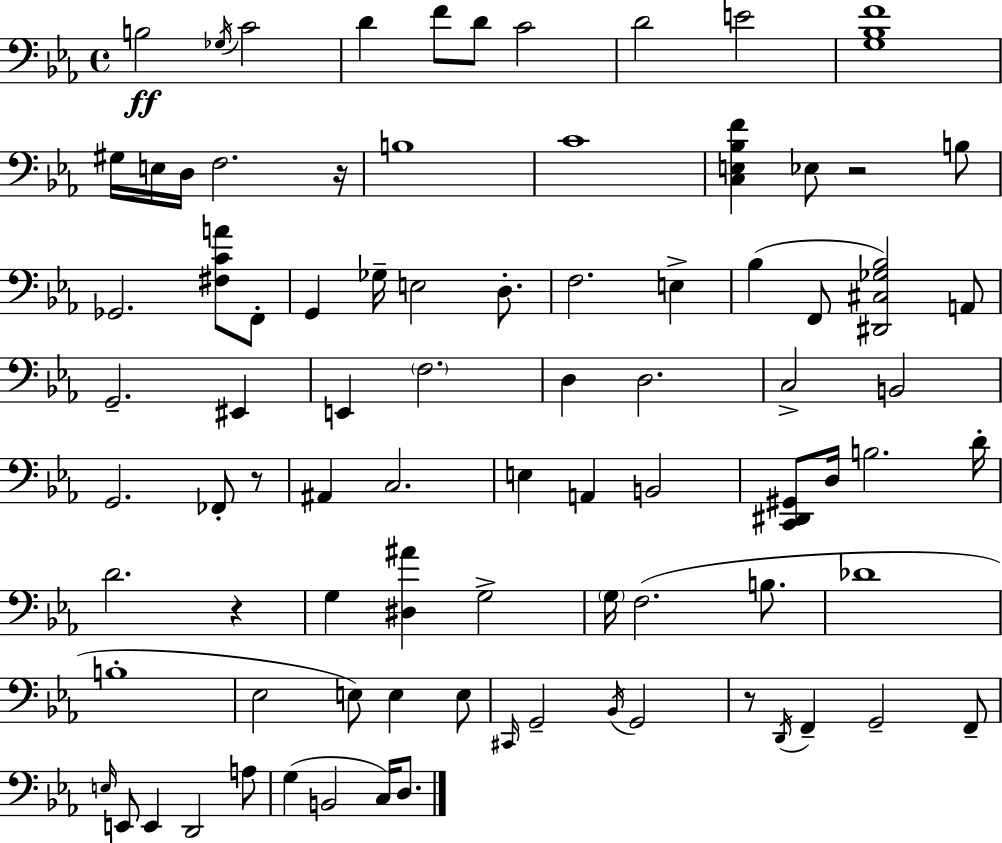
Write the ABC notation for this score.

X:1
T:
M:C
L:1/8
K:Eb clef=bass
!ff!=B,4 {/_G,/2} C4 | D2 F D C4 | D4 =E4 | [G,B,F]8 |
^G,/2 =E,/2 D,/2 F,6 z/2 | =B,8 | C8 | [C,=E,B,F]2 _E, z4 =B, |
_G,,6 [^F,C=A] .=F,, | G,,2 !tenuto!_G,/2 =E,4 .D,3/2 | F,6 !accent!=E,2 | (B,2 F,, [^D,,^C,_G,B,]4) =A,, |
!tenuto!G,,6 ^E,,2 | =E,,2 F,6 | D,2 D,6 | !accent!C,4 =B,,4 |
G,,6 ._F,, z | ^A,,2 C,6 | =E,2 =A,,2 =B,,4 | [C,,^D,,^G,,] =D,/2 =B,6 .=D/2 |
D6 z2 | G,2 [^D,^A]2 !accent!G,4 | G,/2 (F,6 =B,3/2 | _D8 |
.=B,8 | E,4 =E,) =E,2 =E, | {^C,,/2} !tenuto!G,,4 {/B,,/2} G,,4 | z {/D,,/2} !tenuto!F,,2 !tenuto!G,,4 !tenuto!F,, |
{=E,/2} =E,, =E,,2 D,,4 =A, | (G,2 =B,,4 C,/2) D,3/2 |]